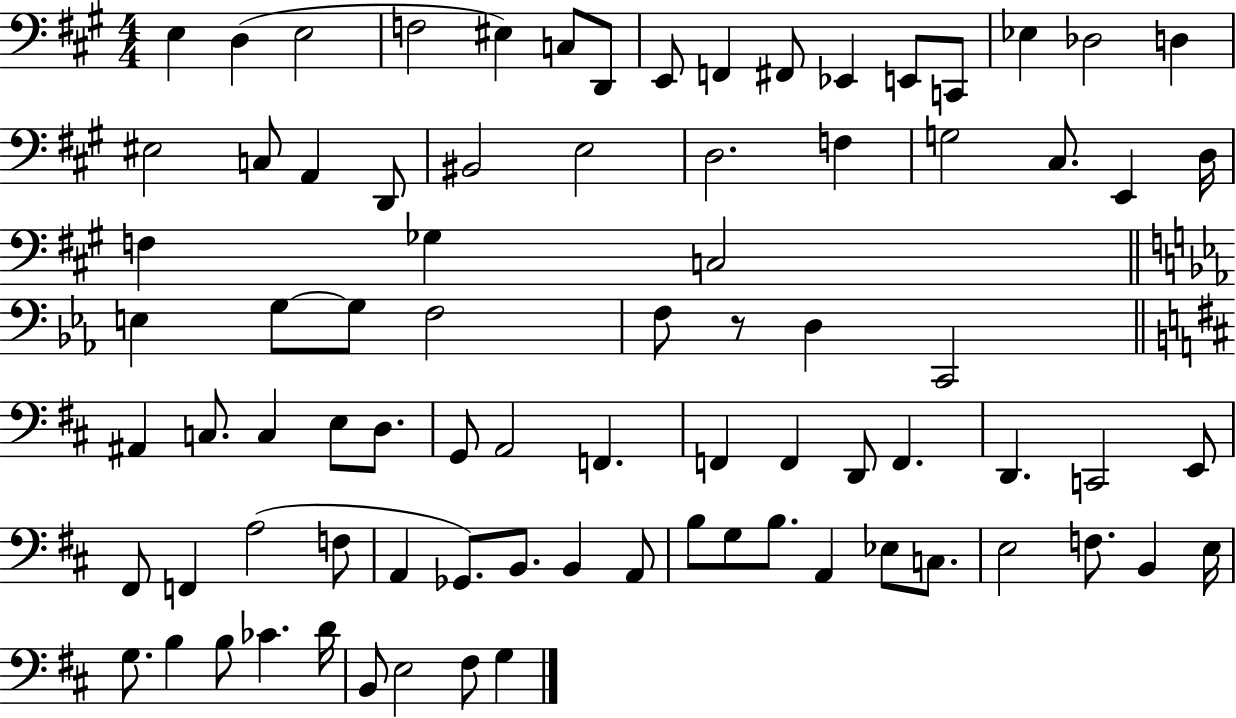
E3/q D3/q E3/h F3/h E#3/q C3/e D2/e E2/e F2/q F#2/e Eb2/q E2/e C2/e Eb3/q Db3/h D3/q E#3/h C3/e A2/q D2/e B#2/h E3/h D3/h. F3/q G3/h C#3/e. E2/q D3/s F3/q Gb3/q C3/h E3/q G3/e G3/e F3/h F3/e R/e D3/q C2/h A#2/q C3/e. C3/q E3/e D3/e. G2/e A2/h F2/q. F2/q F2/q D2/e F2/q. D2/q. C2/h E2/e F#2/e F2/q A3/h F3/e A2/q Gb2/e. B2/e. B2/q A2/e B3/e G3/e B3/e. A2/q Eb3/e C3/e. E3/h F3/e. B2/q E3/s G3/e. B3/q B3/e Cb4/q. D4/s B2/e E3/h F#3/e G3/q